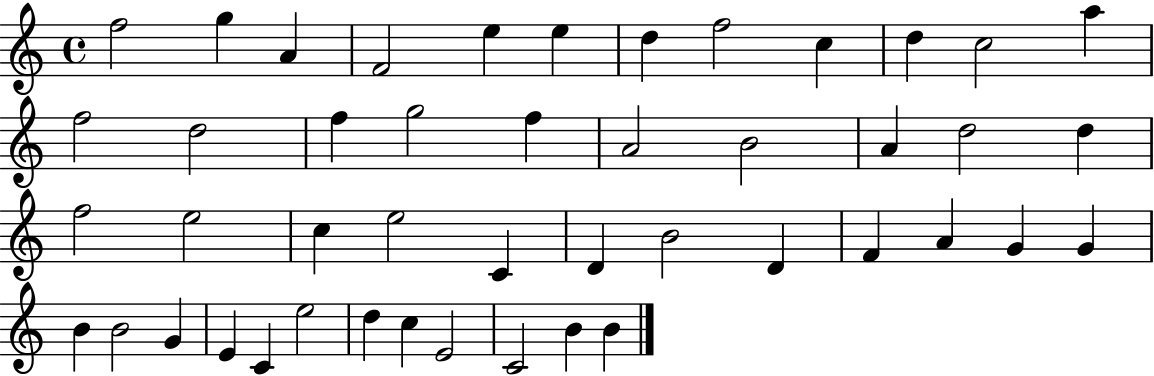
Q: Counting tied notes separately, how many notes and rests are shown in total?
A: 46